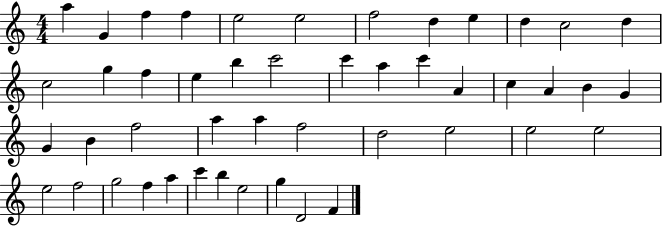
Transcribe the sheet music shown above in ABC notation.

X:1
T:
M:4/4
L:1/8
K:C
a2 G2 f2 f2 | e4 e4 | f4 d2 e2 | d2 c4 d2 |
c4 g2 f2 | e2 b2 c'4 | c'2 a2 c'2 A2 | c2 A2 B2 G2 |
G2 B2 f4 | a2 a2 f4 | d4 e4 | e4 e4 |
e4 f4 | g4 f2 a2 | c'2 b2 e4 | g2 D4 F2 |]